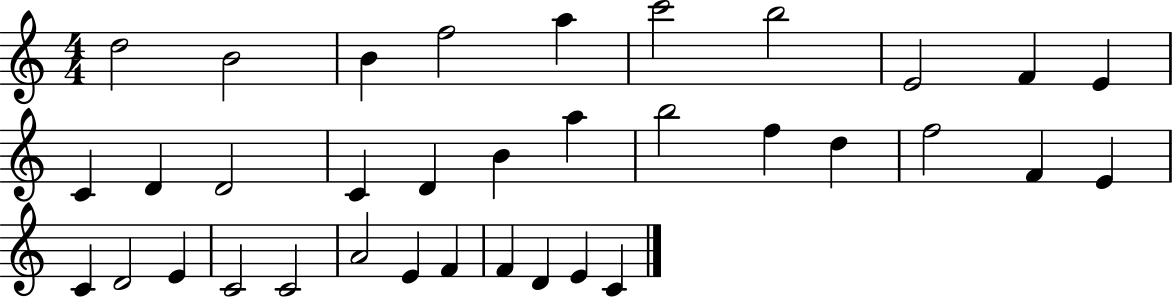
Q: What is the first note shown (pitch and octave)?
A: D5